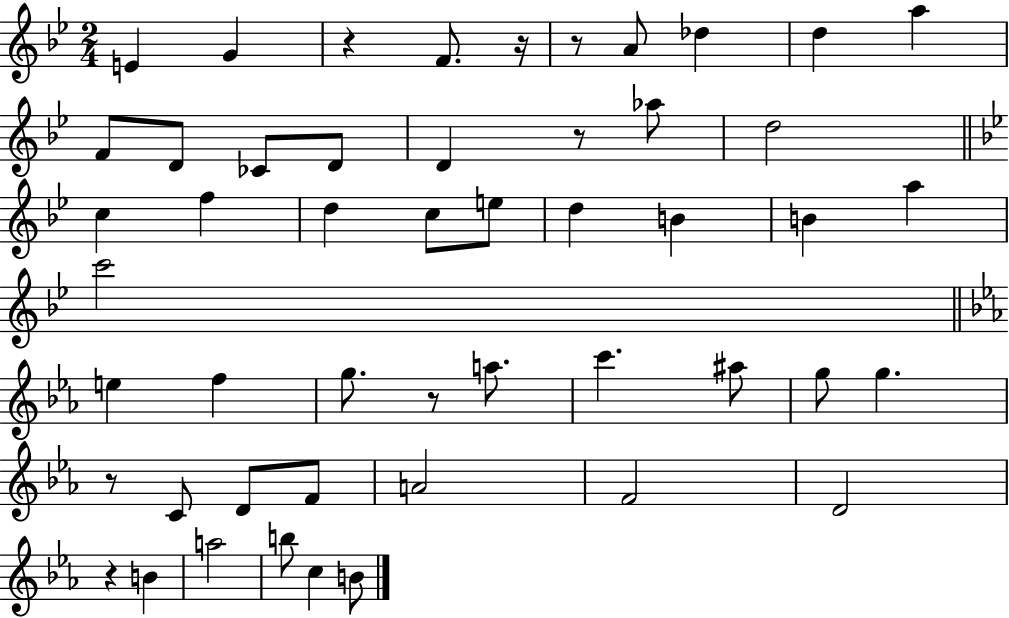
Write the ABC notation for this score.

X:1
T:
M:2/4
L:1/8
K:Bb
=E2 G2 | z2 F3/2 z/2 | z A _d2 | d2 a2 |
F D _C D | D2 z _a | d4 ||
K:Gm
c2 f2 | d2 c =e | d2 =B2 | =B2 a2 |
c'4 ||
K:Cm
=e2 f2 | g3/2 z =a3/2 | c'3 ^a | g g3 |
z C D F | =A4 | F4 | D4 |
z2 =B2 | =a4 | =b c2 =B |]